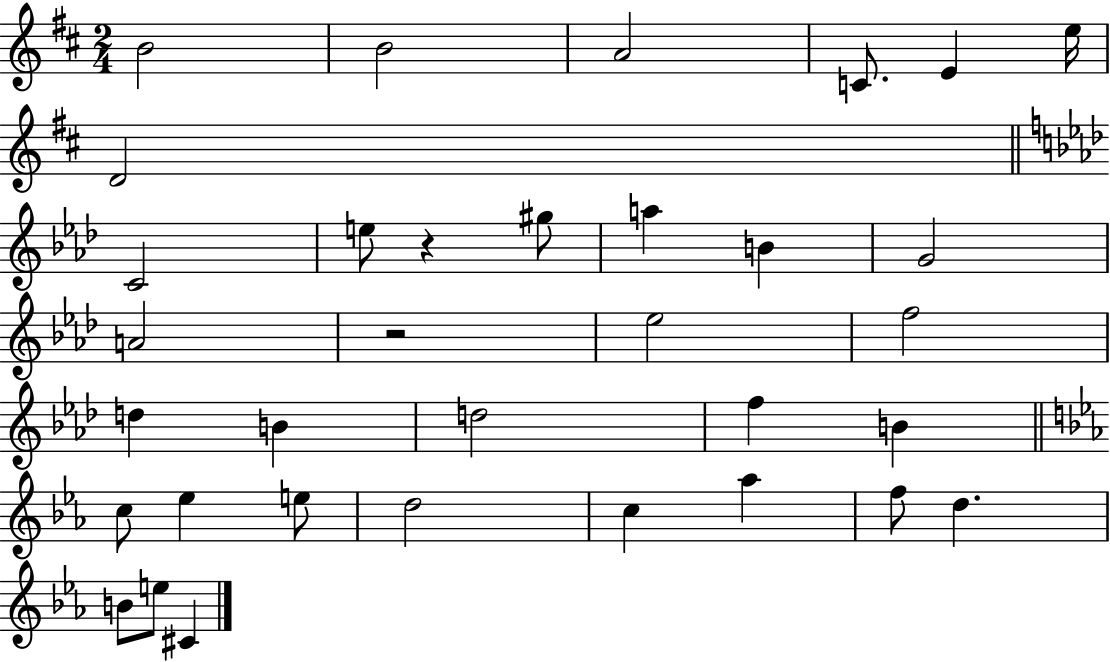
B4/h B4/h A4/h C4/e. E4/q E5/s D4/h C4/h E5/e R/q G#5/e A5/q B4/q G4/h A4/h R/h Eb5/h F5/h D5/q B4/q D5/h F5/q B4/q C5/e Eb5/q E5/e D5/h C5/q Ab5/q F5/e D5/q. B4/e E5/e C#4/q